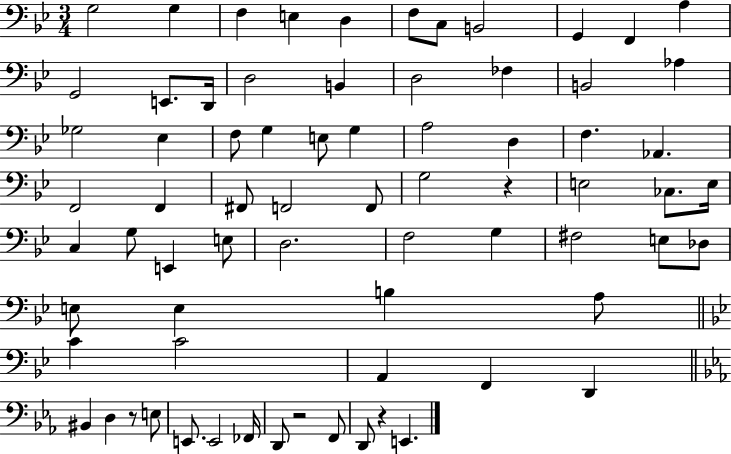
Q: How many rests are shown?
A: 4